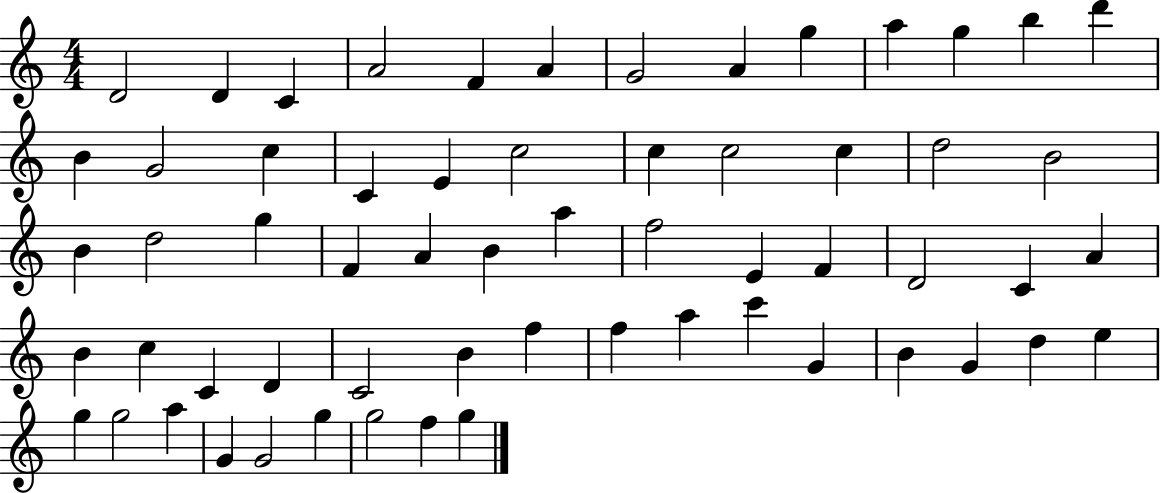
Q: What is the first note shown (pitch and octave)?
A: D4